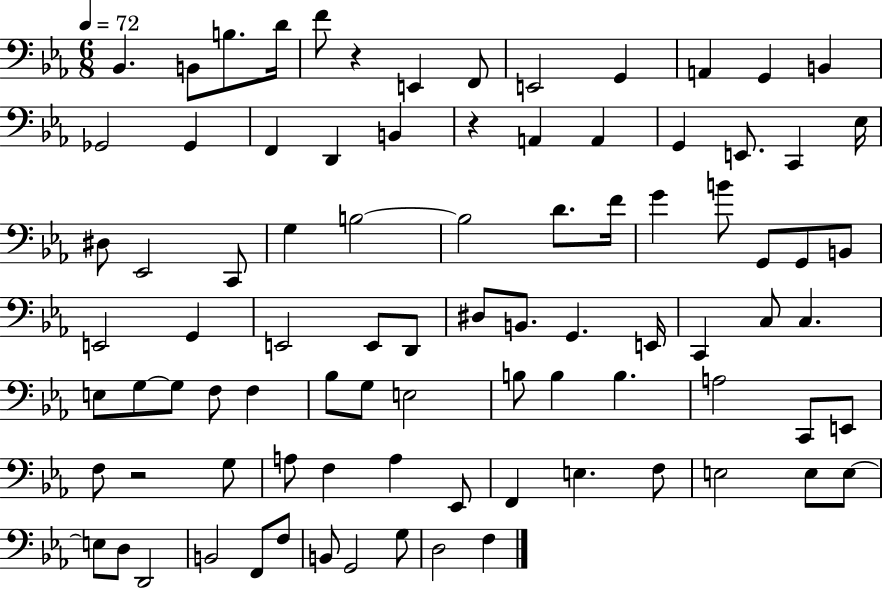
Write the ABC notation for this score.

X:1
T:
M:6/8
L:1/8
Q:1/4=72
K:Eb clef=bass
B,,3 =B,, =B,3/2 D/2 | F z2 =E,,2 F,, | =E,,4 G,,2 | =A,,2 G,,2 =B,,2 |
_G,,4 _G,,2 | F,,2 D,,2 =B,,2 | z2 =A,,2 =A,,2 | G,,2 =E,,3/2 C,,2 _E,/2 |
^D, E,,4 C,, | G,2 =B,4- | =B,4 D3/2 F/2 | G2 =B G,, G,, =B,, |
=E,,4 G,,2 | =E,,4 =E,, D,, | ^D, =B,,3/2 G,,3 =E,,/2 | C,,2 C, C,3 |
=E, G,- G, F, F,2 | B, G, =E,4 | =B, =B,2 =B,3 | =A,4 C,, =E,, |
F, z4 G, | =A, F,2 =A,2 E,, | F,,2 =E,3 F, | =E,4 =E, =E,- |
=E, D, D,,4 | =B,,4 F,, F, | =B,, G,,4 G, | D,4 F,2 |]